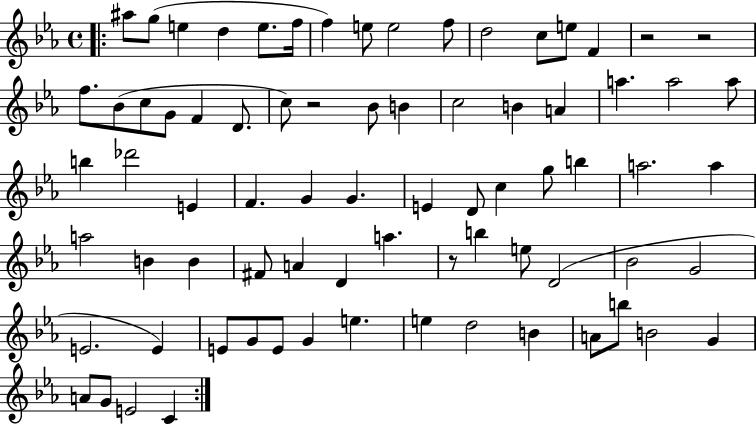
A#5/e G5/e E5/q D5/q E5/e. F5/s F5/q E5/e E5/h F5/e D5/h C5/e E5/e F4/q R/h R/h F5/e. Bb4/e C5/e G4/e F4/q D4/e. C5/e R/h Bb4/e B4/q C5/h B4/q A4/q A5/q. A5/h A5/e B5/q Db6/h E4/q F4/q. G4/q G4/q. E4/q D4/e C5/q G5/e B5/q A5/h. A5/q A5/h B4/q B4/q F#4/e A4/q D4/q A5/q. R/e B5/q E5/e D4/h Bb4/h G4/h E4/h. E4/q E4/e G4/e E4/e G4/q E5/q. E5/q D5/h B4/q A4/e B5/e B4/h G4/q A4/e G4/e E4/h C4/q